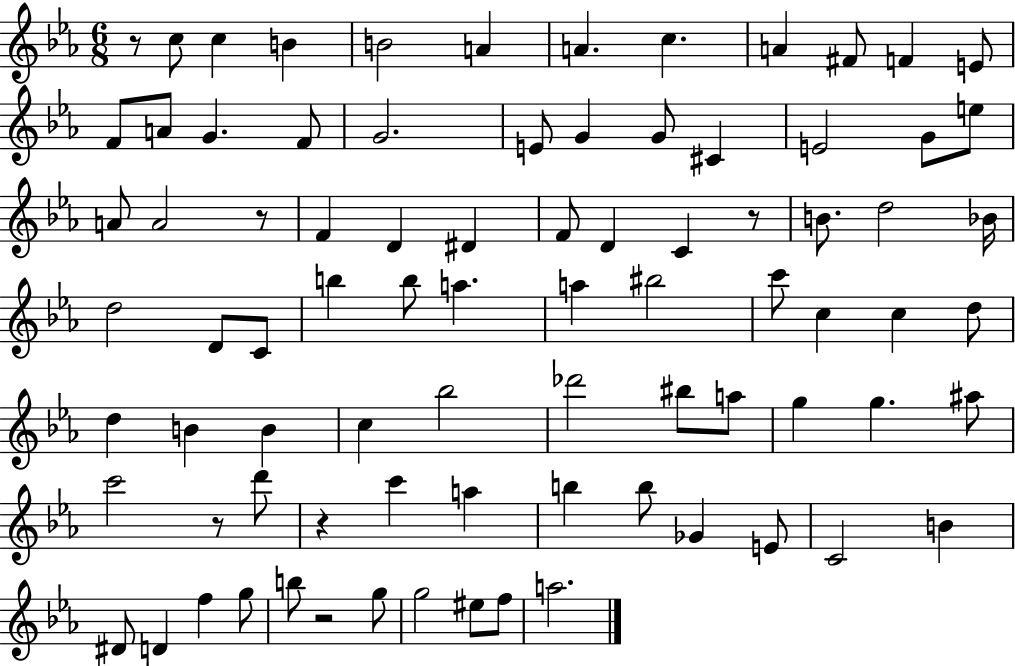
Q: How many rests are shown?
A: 6